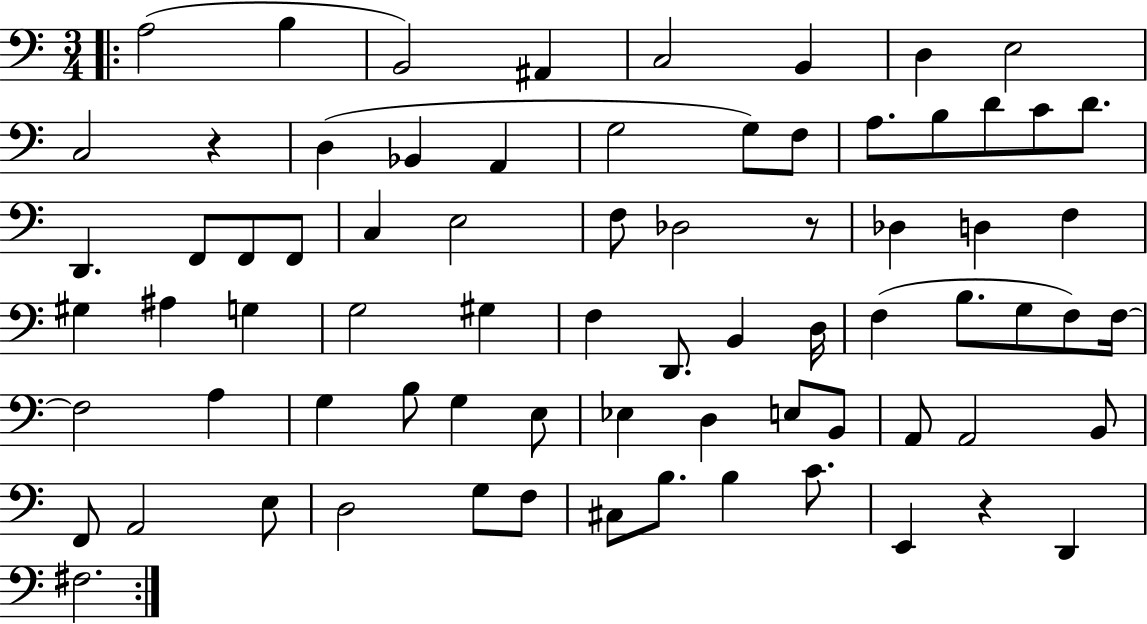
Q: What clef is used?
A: bass